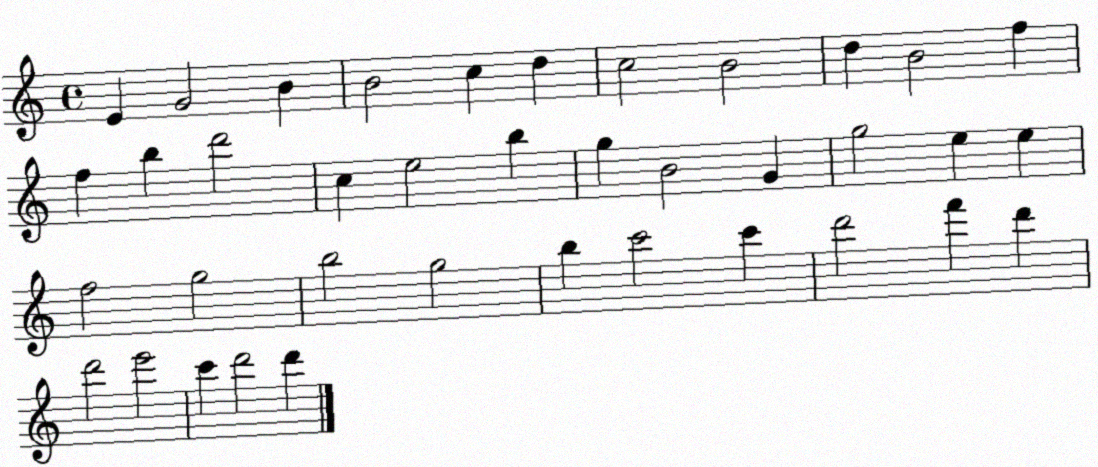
X:1
T:
M:C
L:1/8
K:C
E2 G4 B2 | B4 c2 d2 | c4 B4 | d2 B4 f2 |
f2 b2 d'4 | c2 e4 b2 | g2 B4 G2 | g4 e2 e2 |
f4 g4 | b4 g4 | b2 c'4 c'2 | d'4 f'2 d'2 |
d'4 e'4 | c'2 d'4 d'2 |]